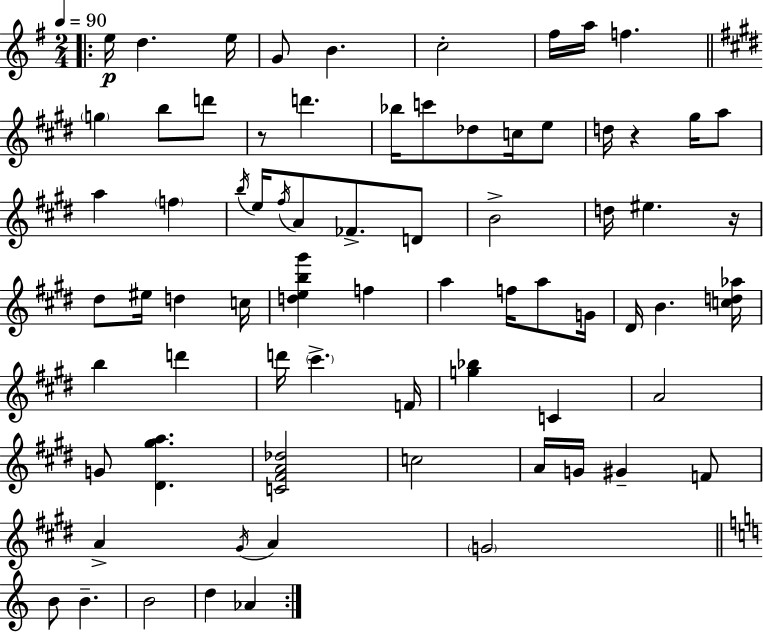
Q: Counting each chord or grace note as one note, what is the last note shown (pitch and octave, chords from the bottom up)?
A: Ab4